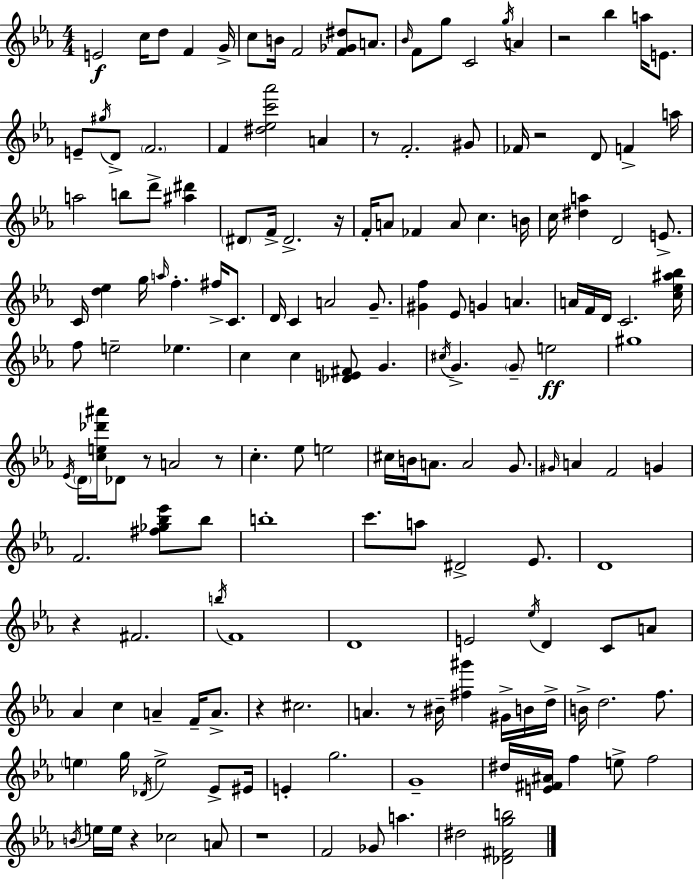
X:1
T:
M:4/4
L:1/8
K:Eb
!f!=E4 c/2 d F2 !accent!G/2 | c =B/2 F4 [F_G^d] =A3/2 | {B/2} F g C4 {/g/2} =A2 | z4 b2 =a/2 =E3/2 |
!tenuto!=E {/^g/2} !accent!D F6 | F2 [^dec'a']4 =A2 | z .F6 ^G | _F/2 z4 D !accent!=F2 =a/2 |
=a4 =b !accent!d' [^a^d']2 | ^D !accent!F/2 !accent!^D6 z/2 | .F/2 =A _F2 =A c3 =B/2 | c/2 [^d=a]2 =D4 !accent!=E3/2 |
C/2 [de]2 g/2 {=a/2} .f3 !accent!^f/2 C3/2 | D/2 C2 =A4 !tenuto!G3/2 | [^Gf]2 E =G2 =A3 | =A/2 F/2 D/2 C6 [ce^ab]/2 |
f !tenuto!=e4 _e3 | c2 c2 [_D=E^F] G3 | {/^c/2} !accent!G3 !tenuto!G !ff!=e4 | ^g8 |
{/E/2} D/2 [c=e_d'^a']/2 _D z =A4 z | .c3 e =e4 | ^c/2 =B/2 =A3/2 =A4 G3/2 | {^G/2} =A2 F4 =G2 |
F6 [^f_gbe'] b | .=b8 | c'3/2 =a !accent!^D4 E3/2 | D8 |
z2 ^F6 | {/=b/2} F8 | D8 | =E4 {/_e/2} D2 C =A |
A2 c2 !tenuto!=A2 !tenuto!F/2 !accent!=A3/2 | z2 ^c6 | =A3 z !tenuto!^B/2 [^f^g']2 !accent!^G/2 =B/2 !accent!d/2 | !accent!=B/2 d6 f3/2 |
=e2 g/2 {/_D/2} !accent!=e4 !accent!_E ^E/2 | .=E2 g6 | !tenuto!G8 | ^d/2 [=E^F^A]/2 =f2 !accent!=e =f4 |
{/=B/2} =e/2 =e/2 z2 _c4 =A | z8 | F4 _G =a3 | ^d4 [_D^Fg=b]4 |]